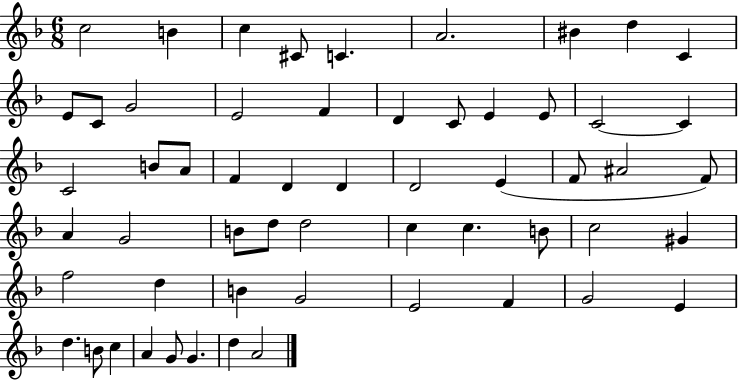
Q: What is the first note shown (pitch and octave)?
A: C5